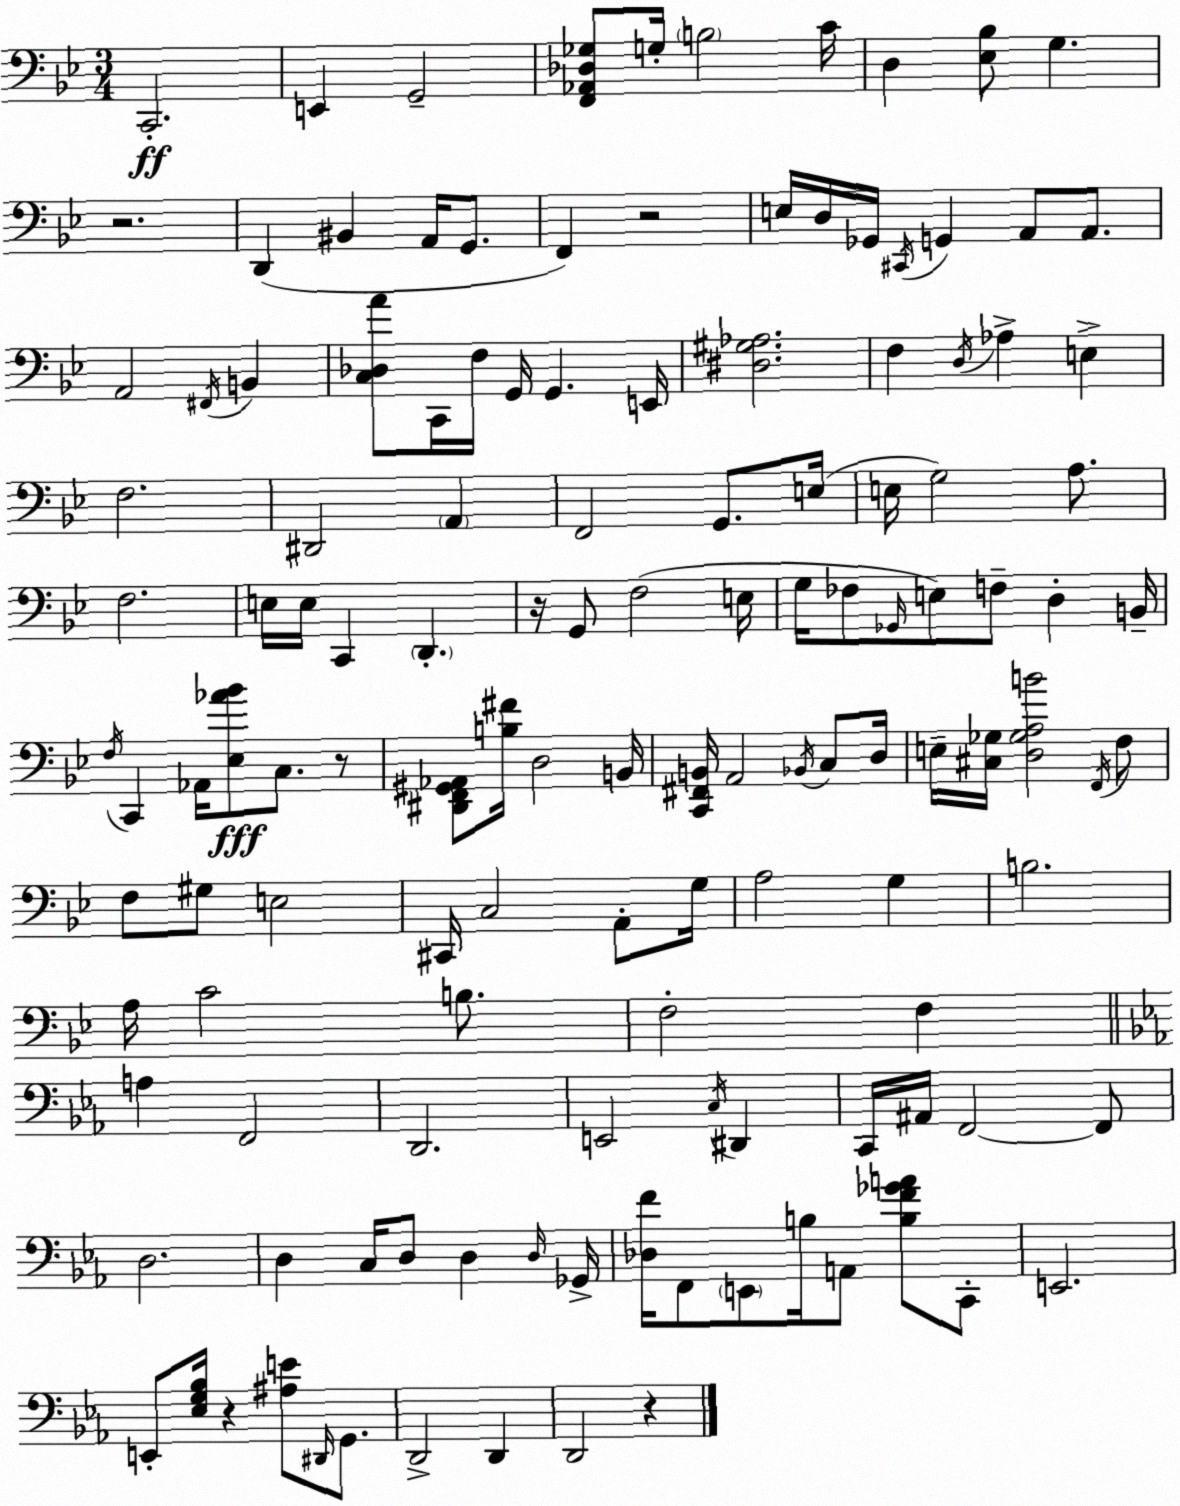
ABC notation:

X:1
T:
M:3/4
L:1/8
K:Bb clef=bass
!ff!.C,,6 | =E,,2 !tenuto!G,,4 | [F,,_A,,_D,_G,] .=G,/2 =B,4 C/2 | D,2 [E,B,] G,3 |
z6 | (D,,2 ^B,,2 A,,/2 G,,3/2 | F,,2) z4 | =E,/2 D,/2 _G,,/2 {/^C,,/2} =G,,2 A,, A,,3/2 |
A,,4 {/^F,,/2} =B,,2 | [C,_D,A] C,,/2 F,/2 G,,/2 G,,3 =E,,/2 | [^D,^G,_A,]6 | F,2 {/D,/2} !accent!_A,2 !accent!=E,2 |
F,6 | ^D,,4 A,,2 | F,,4 G,,3/2 (=E,/2 | =E,/2 G,4) A,3/2 |
F,6 | =E,/2 =E,/2 C,,2 .D,,3 | z/2 G,, (F,4 =E,/2 | G,/2 _F, {_G,,/2} =E,) !tenuto!=F, .D,2 !tenuto!=B,,/2 |
{/F,/2} C,,2 _A,,/2 !fff![E,_AB] C,3/2 z | [^D,,F,,^G,,_A,,] [=B,^F]/2 =D,4 =B,,/2 | [C,,^F,,=B,,]/2 A,,4 {/_B,,/2} C, D,/2 | !tenuto!=E,/2 [^C,_G,]/2 [D,_G,A,=B]4 {/F,,/2} F, |
F, ^G, =E,4 | ^C,,/2 =C,4 .A,, G,/2 | A,4 G,2 | =B,6 |
A,/2 C4 =B,3/2 | .F,4 F,2 ||
K:Cm clef=bass
=A,2 F,,4 | D,,6 | =E,,4 {/C,/2} ^D,,2 | C,,/2 ^A,,/2 F,,4- F,, |
D,6 | D,2 C,/2 D, D,2 {D,/2} !accent!_G,,/2 | [_D,F]/2 F,, =E,, =B,/2 =A,, [=B,F_G=A] .C,, | =E,,6 |
.=E,, [_E,G,B,]/2 z2 [^A,=E] {^D,,/2} G,,3/2 | !accent!D,,4 D,,2 | D,,4 z2 |]